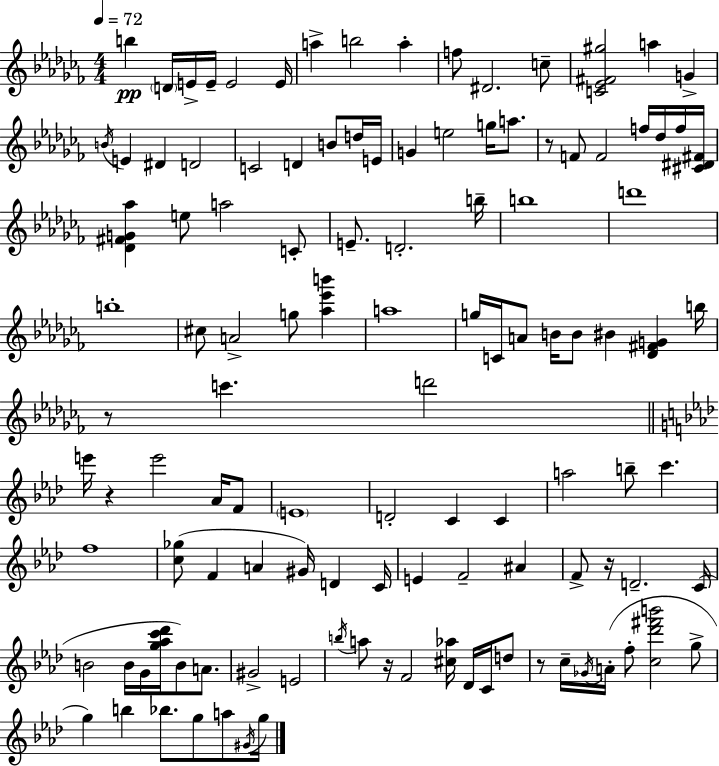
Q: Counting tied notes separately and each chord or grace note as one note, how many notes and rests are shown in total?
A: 117